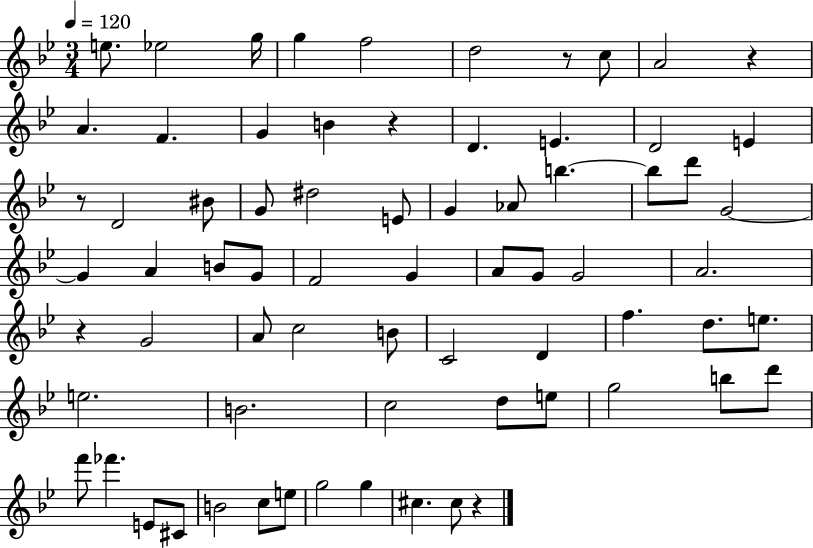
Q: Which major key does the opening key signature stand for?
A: Bb major